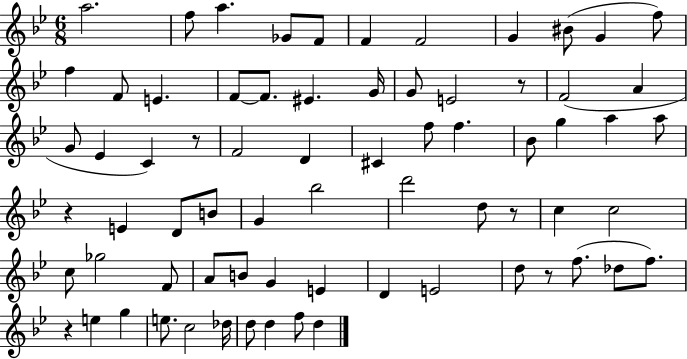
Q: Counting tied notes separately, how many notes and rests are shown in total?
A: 71